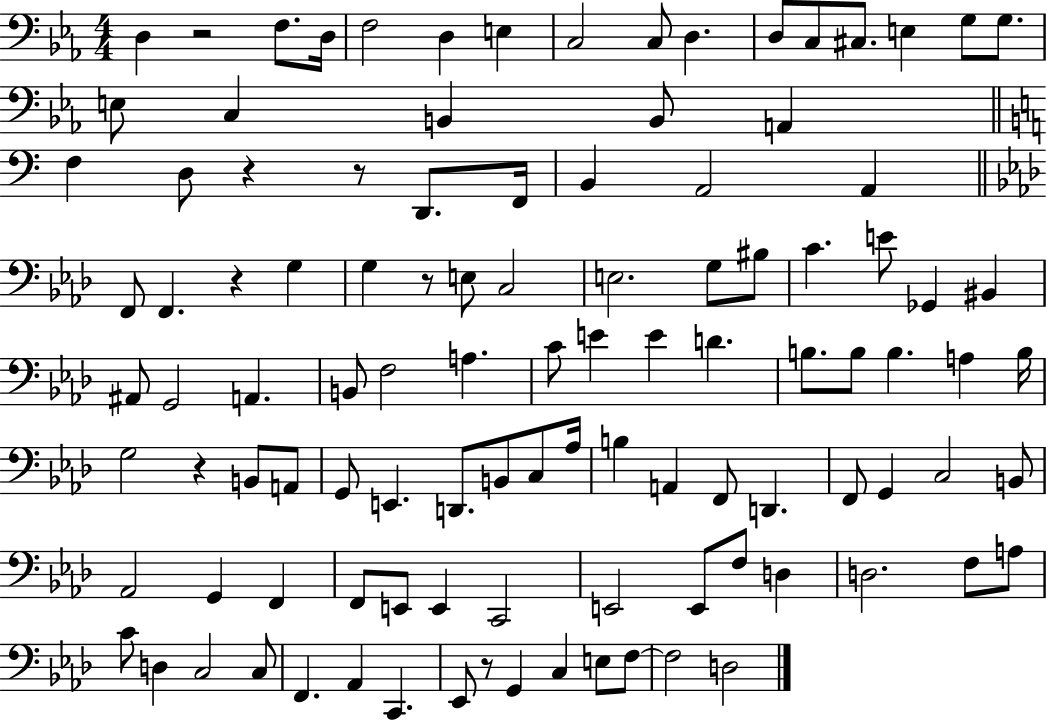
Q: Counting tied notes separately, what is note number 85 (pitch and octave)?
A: F3